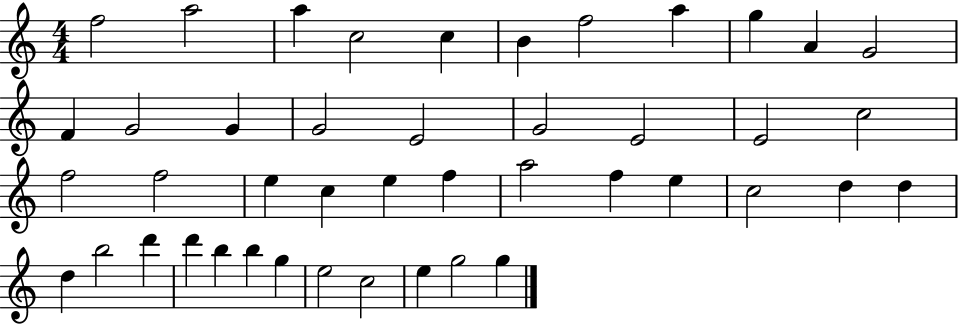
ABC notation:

X:1
T:
M:4/4
L:1/8
K:C
f4 a4 | a2 c4 c2 | B2 f4 a2 | g2 A2 G4 |
F2 G4 G2 | G4 E4 | G4 E4 | E4 c4 |
f4 f4 | e2 c2 e2 f2 | a4 f2 e2 | c4 d2 d2 |
d2 b4 d'2 | d'2 b2 b2 g2 | e4 c4 | e2 g4 g2 |]